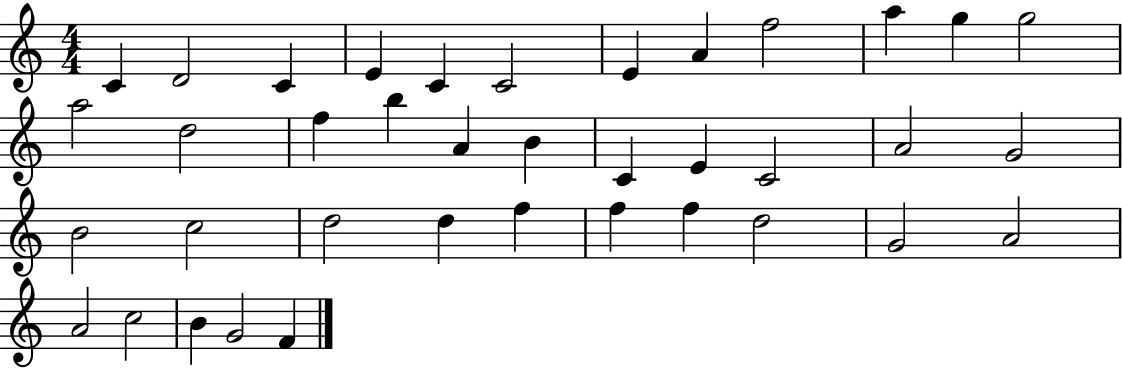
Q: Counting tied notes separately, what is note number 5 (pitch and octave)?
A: C4